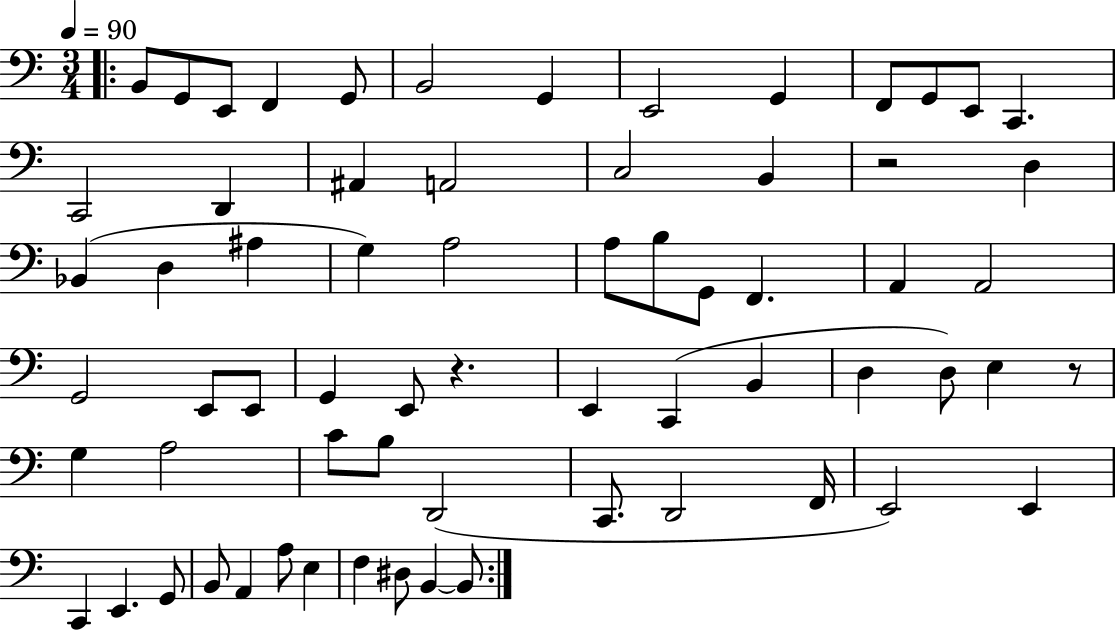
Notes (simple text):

B2/e G2/e E2/e F2/q G2/e B2/h G2/q E2/h G2/q F2/e G2/e E2/e C2/q. C2/h D2/q A#2/q A2/h C3/h B2/q R/h D3/q Bb2/q D3/q A#3/q G3/q A3/h A3/e B3/e G2/e F2/q. A2/q A2/h G2/h E2/e E2/e G2/q E2/e R/q. E2/q C2/q B2/q D3/q D3/e E3/q R/e G3/q A3/h C4/e B3/e D2/h C2/e. D2/h F2/s E2/h E2/q C2/q E2/q. G2/e B2/e A2/q A3/e E3/q F3/q D#3/e B2/q B2/e